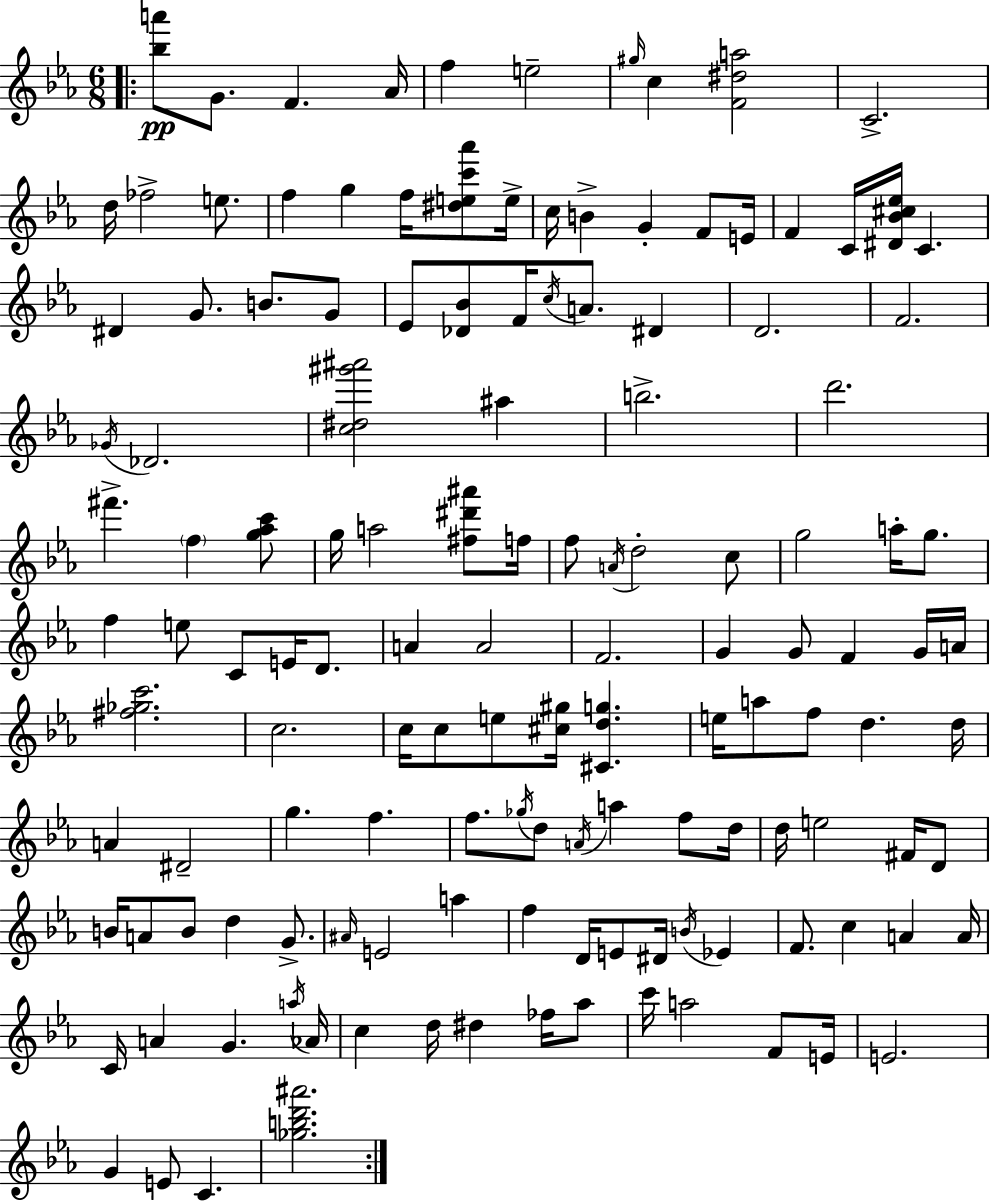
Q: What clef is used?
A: treble